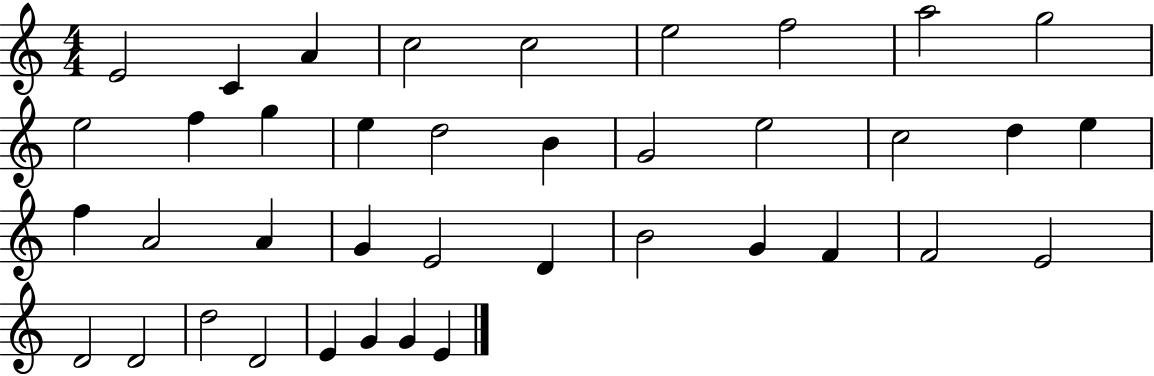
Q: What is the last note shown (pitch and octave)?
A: E4